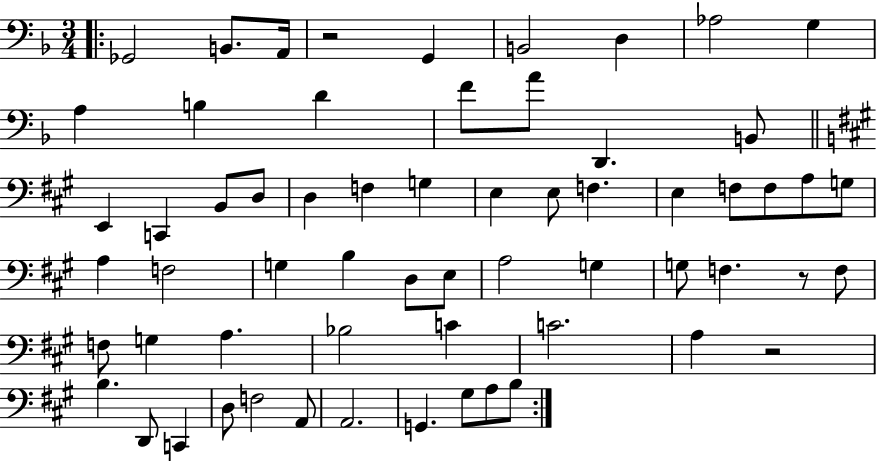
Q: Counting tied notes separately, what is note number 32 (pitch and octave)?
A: F3